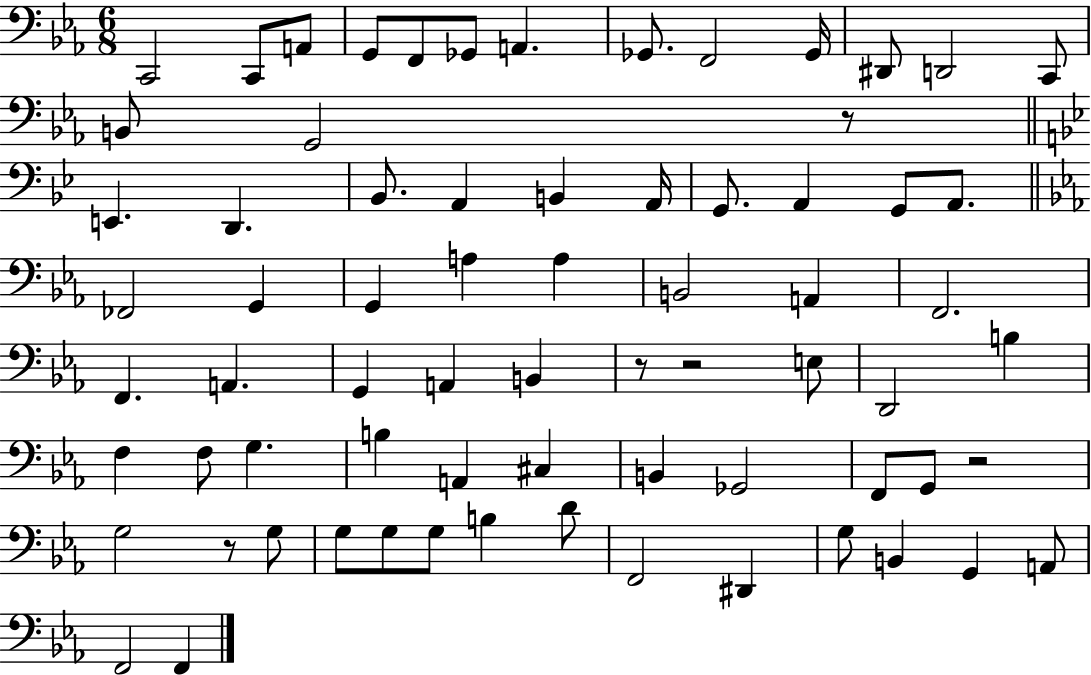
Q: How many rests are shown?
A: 5